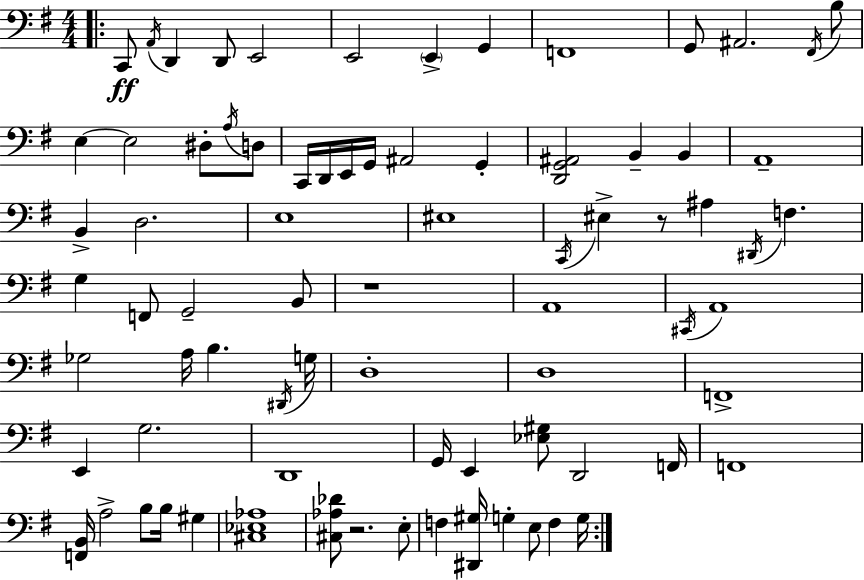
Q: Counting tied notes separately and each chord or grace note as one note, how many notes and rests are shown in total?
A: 78